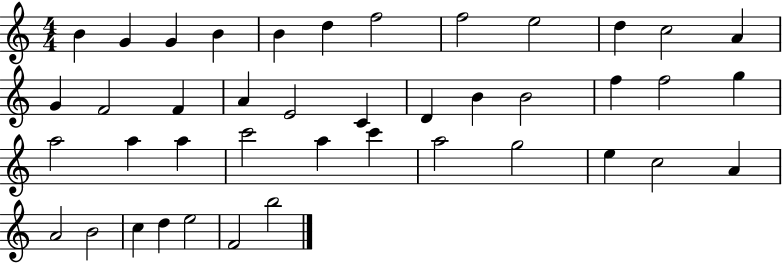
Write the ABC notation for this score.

X:1
T:
M:4/4
L:1/8
K:C
B2 G2 G2 B2 | B2 d2 f4 | f4 e4 | d2 c4 A2 |
G2 F4 F2 | A2 E4 C2 | D2 B2 B4 | f2 f4 g2 |
a4 a2 a2 | c'4 a2 c'2 | a4 g4 | e2 c4 A2 |
A4 B4 | c2 d2 e4 | F4 b4 |]